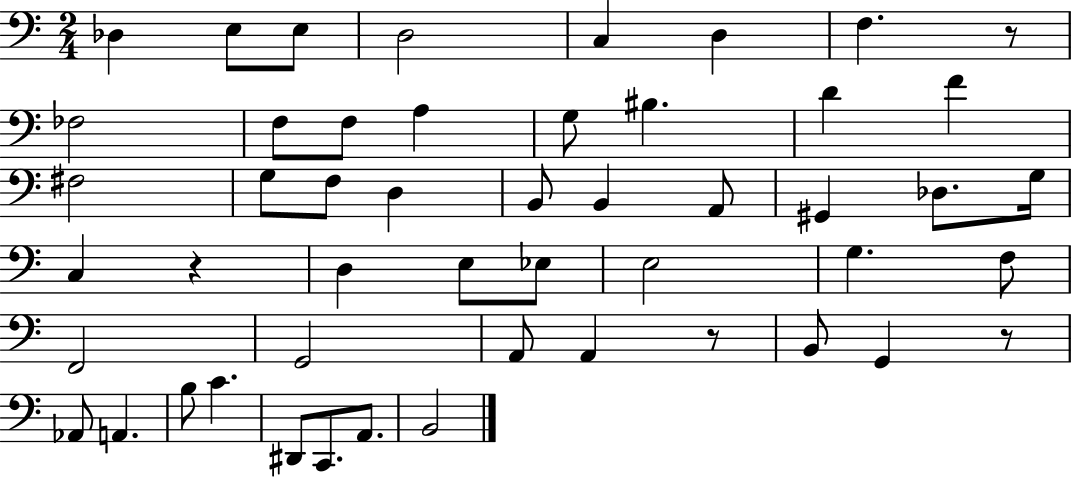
X:1
T:
M:2/4
L:1/8
K:C clef=bass
_D,2 E, E, | D,4 | C,2 D,2 | F,3 z |
_F,4 | F, F, A,2 | G, ^B,3 | D2 F2 |
^F,4 | G, F, D,2 | B,, B,,2 A,, | ^G,,2 _D,3/2 =G,/2 |
C,2 z2 | D,2 E, _E, | E,4 | G,3 F, |
F,,4 | G,,4 | A,, A,,2 z | B,, G,,2 z |
_A,, =A,,3 | B, C3 | ^D,, C,,3/2 A,,3/2 | B,,4 |]